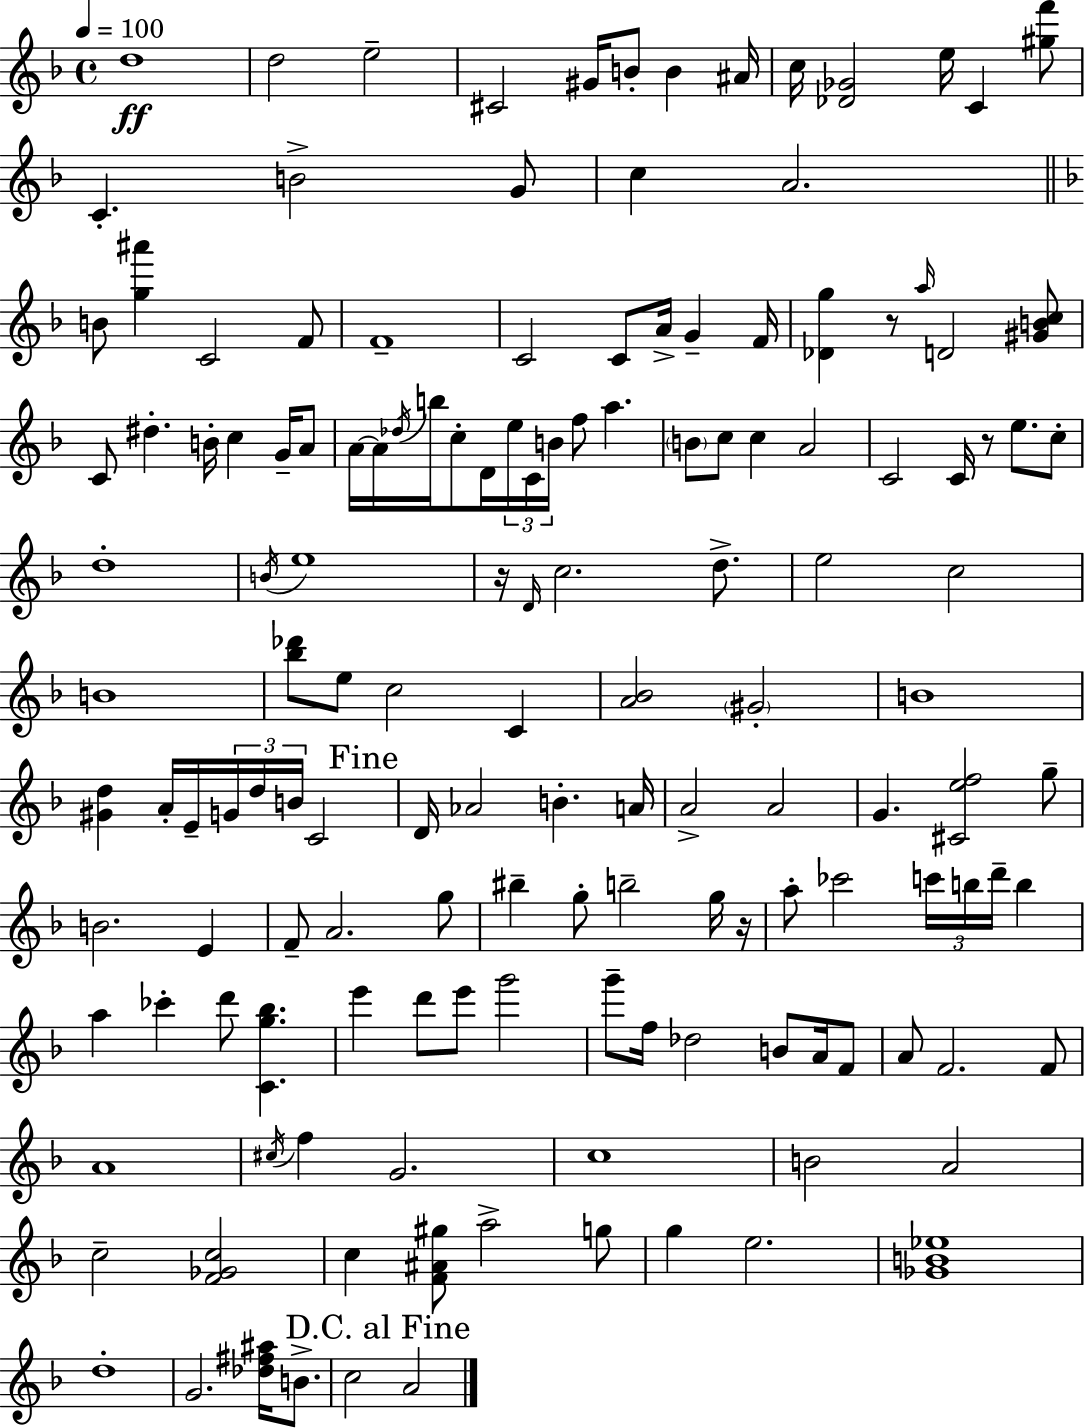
D5/w D5/h E5/h C#4/h G#4/s B4/e B4/q A#4/s C5/s [Db4,Gb4]/h E5/s C4/q [G#5,F6]/e C4/q. B4/h G4/e C5/q A4/h. B4/e [G5,A#6]/q C4/h F4/e F4/w C4/h C4/e A4/s G4/q F4/s [Db4,G5]/q R/e {A5/s} D4/h [G#4,B4,C5]/e C4/e D#5/q. B4/s C5/q G4/s A4/e A4/s A4/s {Db5/s} B5/s C5/e D4/s 3(E5/s C4/s B4/s) F5/e A5/q. B4/e C5/e C5/q A4/h C4/h C4/s R/e E5/e. C5/e D5/w {B4/s} E5/w R/s {D4/s} C5/h. D5/e. E5/h C5/h B4/w [Bb5,Db6]/e E5/e C5/h C4/q [A4,Bb4]/h G#4/h B4/w [G#4,D5]/q A4/s E4/s 3(G4/s D5/s B4/s) C4/h D4/s Ab4/h B4/q. A4/s A4/h A4/h G4/q. [C#4,E5,F5]/h G5/e B4/h. E4/q F4/e A4/h. G5/e B#5/q G5/e B5/h G5/s R/s A5/e Cb6/h 3(C6/s B5/s D6/s) B5/q A5/q Cb6/q D6/e [C4,G5,Bb5]/q. E6/q D6/e E6/e G6/h G6/e F5/s Db5/h B4/e A4/s F4/e A4/e F4/h. F4/e A4/w {C#5/s} F5/q G4/h. C5/w B4/h A4/h C5/h [F4,Gb4,C5]/h C5/q [F4,A#4,G#5]/e A5/h G5/e G5/q E5/h. [Gb4,B4,Eb5]/w D5/w G4/h. [Db5,F#5,A#5]/s B4/e. C5/h A4/h